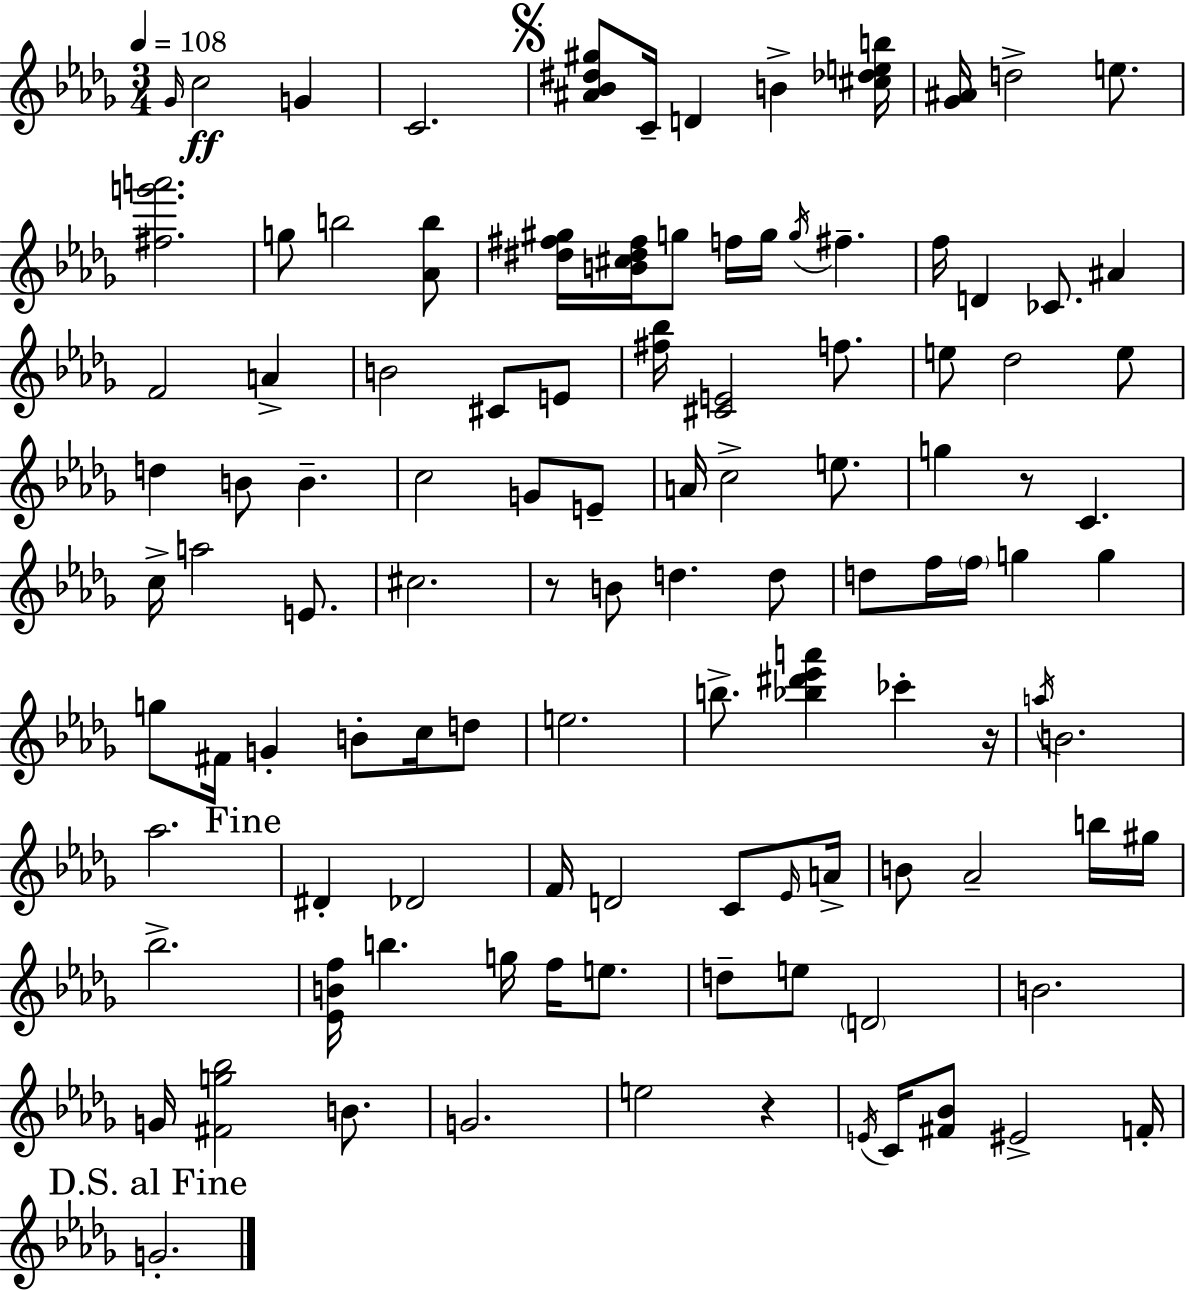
{
  \clef treble
  \numericTimeSignature
  \time 3/4
  \key bes \minor
  \tempo 4 = 108
  \grace { ges'16 }\ff c''2 g'4 | c'2. | \mark \markup { \musicglyph "scripts.segno" } <ais' bes' dis'' gis''>8 c'16-- d'4 b'4-> <cis'' des'' e'' b''>16 | <ges' ais'>16 d''2-> e''8. | \break <fis'' g''' a'''>2. | g''8 b''2 <aes' b''>8 | <dis'' fis'' gis''>16 <b' cis'' dis'' fis''>16 g''8 f''16 g''16 \acciaccatura { g''16 } fis''4.-- | f''16 d'4 ces'8. ais'4 | \break f'2 a'4-> | b'2 cis'8 e'8 | <fis'' bes''>16 <cis' e'>2 f''8. | e''8 des''2 e''8 | \break d''4 b'8 b'4.-- | c''2 g'8 e'8-- | a'16 c''2-> e''8. | g''4 r8 c'4. | \break c''16-> a''2 e'8. | cis''2. | r8 b'8 d''4. d''8 | d''8 f''16 \parenthesize f''16 g''4 g''4 | \break g''8 fis'16 g'4-. b'8-. c''16 d''8 | e''2. | b''8.-> <bes'' dis''' ees''' a'''>4 ces'''4-. r16 | \acciaccatura { a''16 } b'2. | \break aes''2. | \once \override Score.RehearsalMark.break-visibility = #begin-of-line-invisible \once \override Score.RehearsalMark.self-alignment-X = #RIGHT \mark "Fine" dis'4-. des'2 | f'16 d'2 c'8 \grace { ees'16 } a'16-> | b'8 aes'2-- b''16 gis''16 | \break bes''2.-> | <ees' b' f''>16 b''4. g''16 f''16 e''8. | d''8-- e''8 \parenthesize d'2 | b'2. | \break g'16 <fis' g'' bes''>2 b'8. | g'2. | e''2 r4 | \acciaccatura { e'16 } c'16 <fis' bes'>8 eis'2-> f'16-. | \break g'2.-. | \once \override Score.RehearsalMark.break-visibility = #begin-of-line-invisible \once \override Score.RehearsalMark.self-alignment-X = #RIGHT \mark "D.S. al Fine" \bar "|."
}